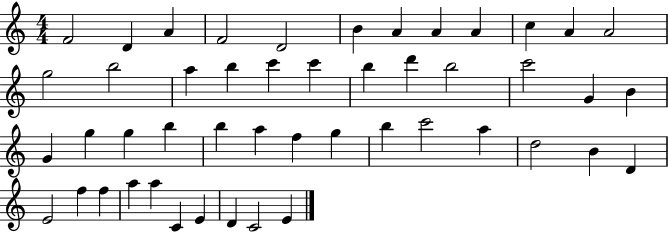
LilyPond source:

{
  \clef treble
  \numericTimeSignature
  \time 4/4
  \key c \major
  f'2 d'4 a'4 | f'2 d'2 | b'4 a'4 a'4 a'4 | c''4 a'4 a'2 | \break g''2 b''2 | a''4 b''4 c'''4 c'''4 | b''4 d'''4 b''2 | c'''2 g'4 b'4 | \break g'4 g''4 g''4 b''4 | b''4 a''4 f''4 g''4 | b''4 c'''2 a''4 | d''2 b'4 d'4 | \break e'2 f''4 f''4 | a''4 a''4 c'4 e'4 | d'4 c'2 e'4 | \bar "|."
}